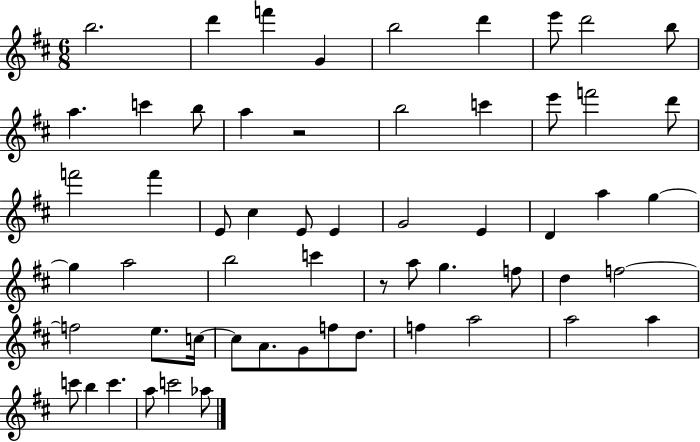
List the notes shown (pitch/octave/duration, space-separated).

B5/h. D6/q F6/q G4/q B5/h D6/q E6/e D6/h B5/e A5/q. C6/q B5/e A5/q R/h B5/h C6/q E6/e F6/h D6/e F6/h F6/q E4/e C#5/q E4/e E4/q G4/h E4/q D4/q A5/q G5/q G5/q A5/h B5/h C6/q R/e A5/e G5/q. F5/e D5/q F5/h F5/h E5/e. C5/s C5/e A4/e. G4/e F5/e D5/e. F5/q A5/h A5/h A5/q C6/e B5/q C6/q. A5/e C6/h Ab5/e